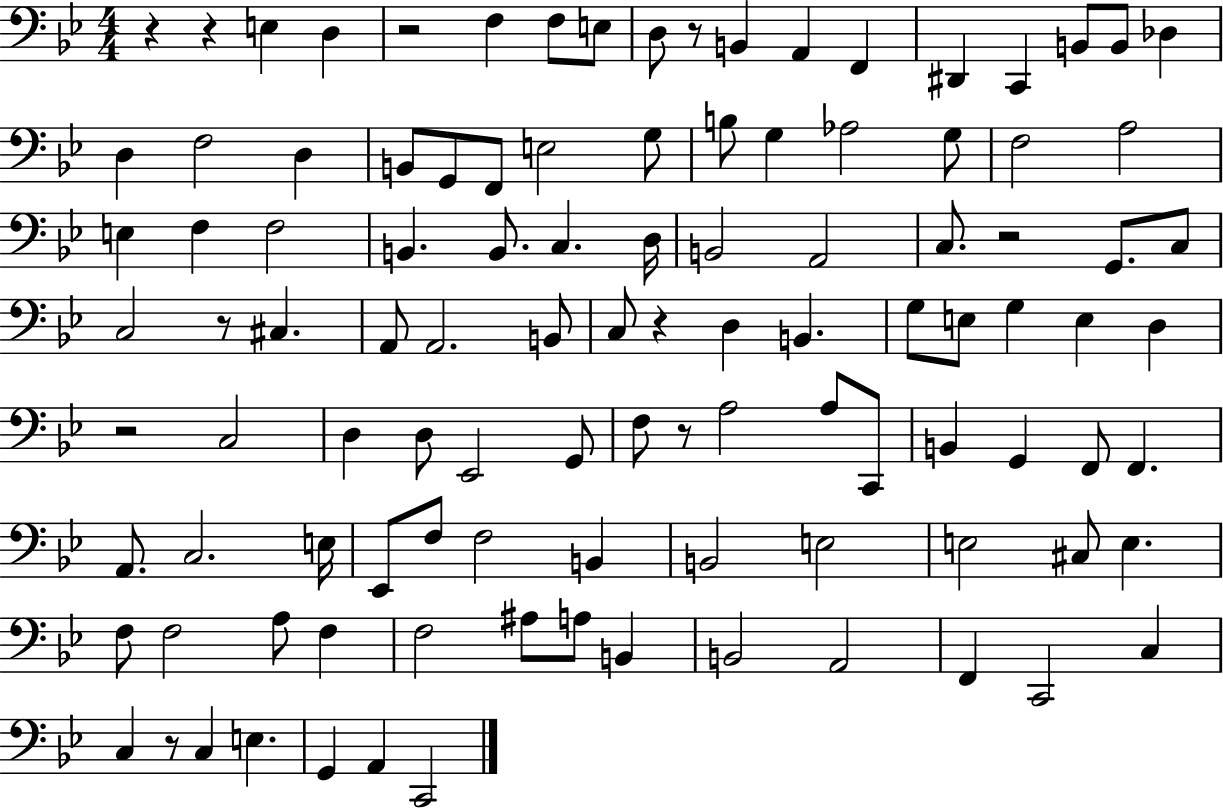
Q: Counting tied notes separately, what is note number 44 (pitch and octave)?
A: A2